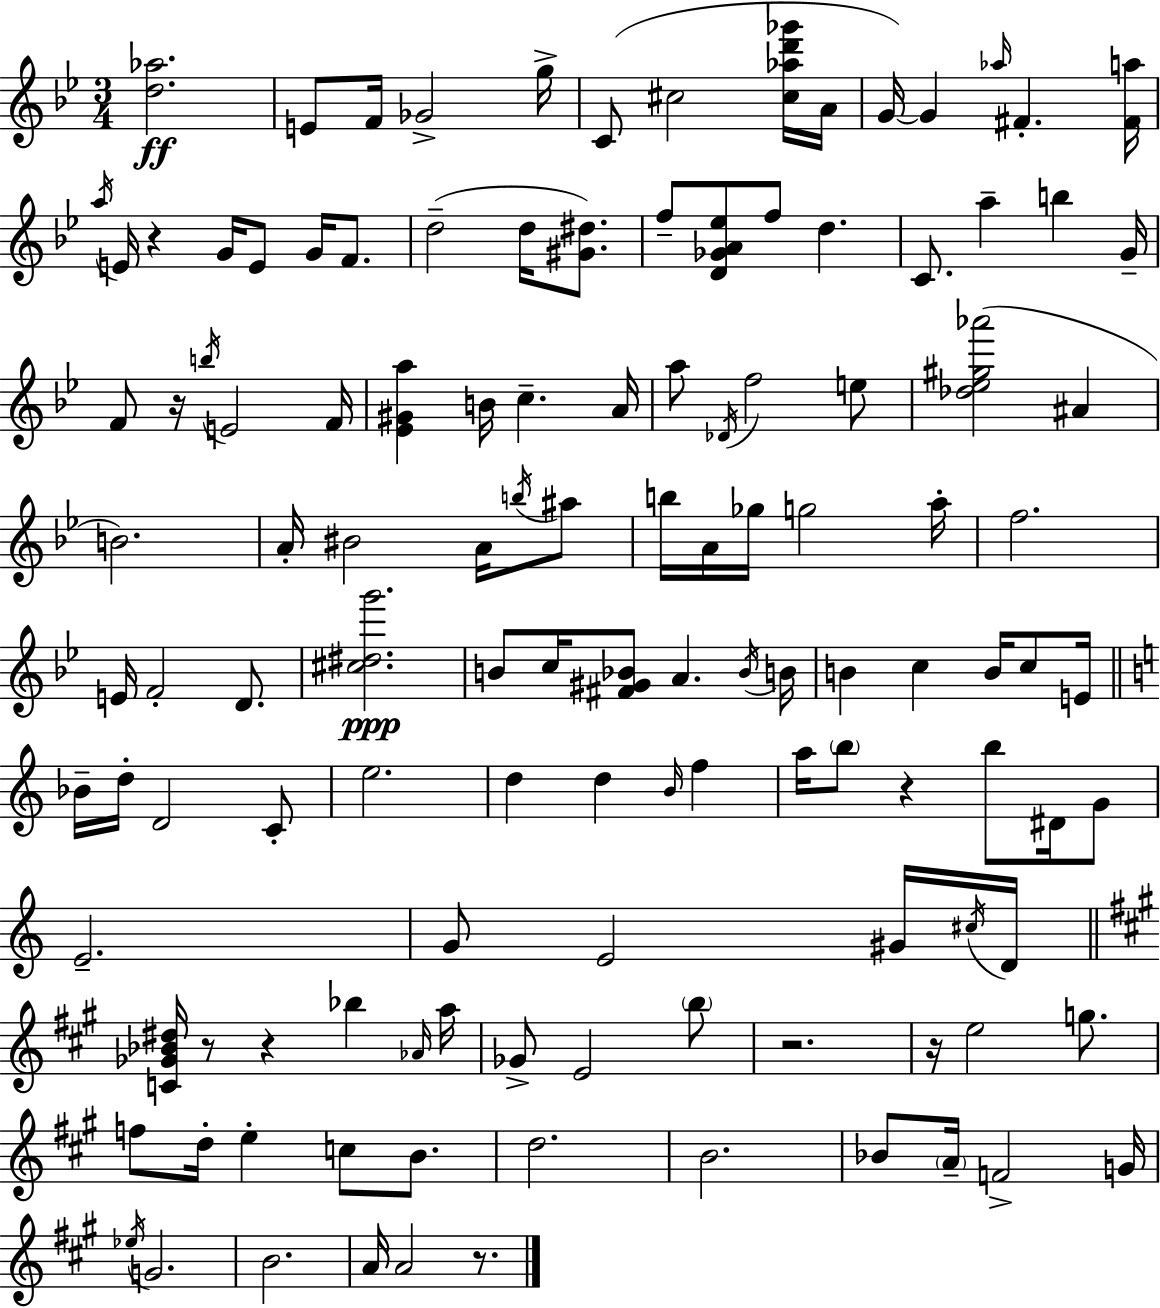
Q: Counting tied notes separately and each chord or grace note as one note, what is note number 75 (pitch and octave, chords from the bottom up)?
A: D4